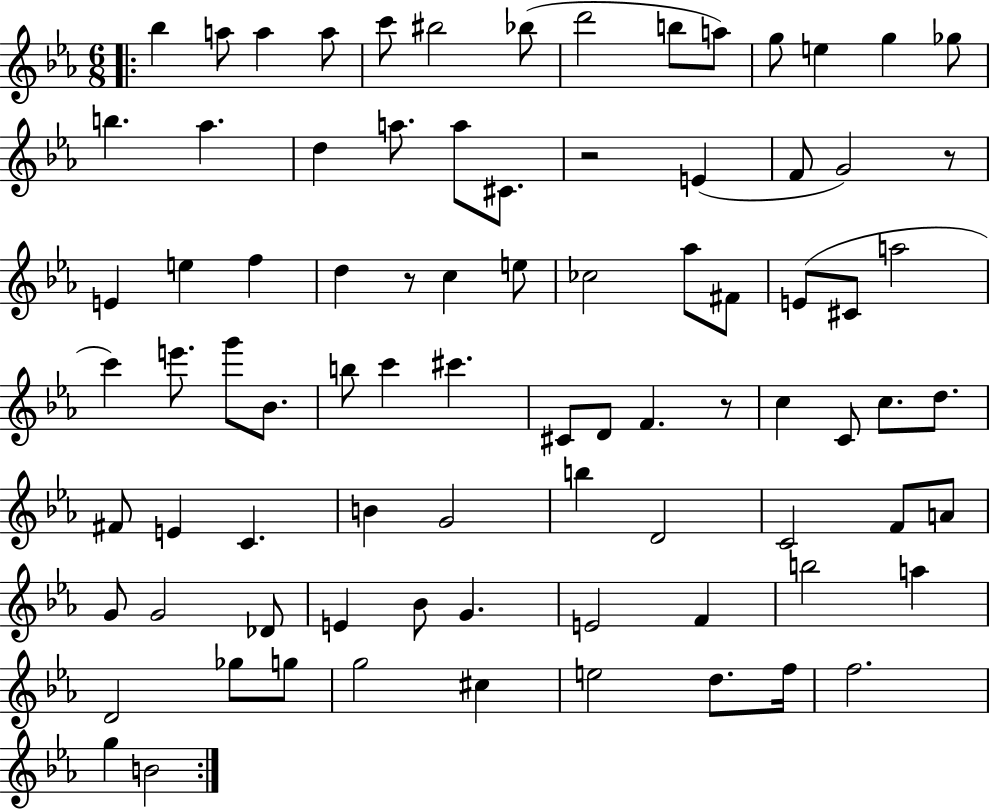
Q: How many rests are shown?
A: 4